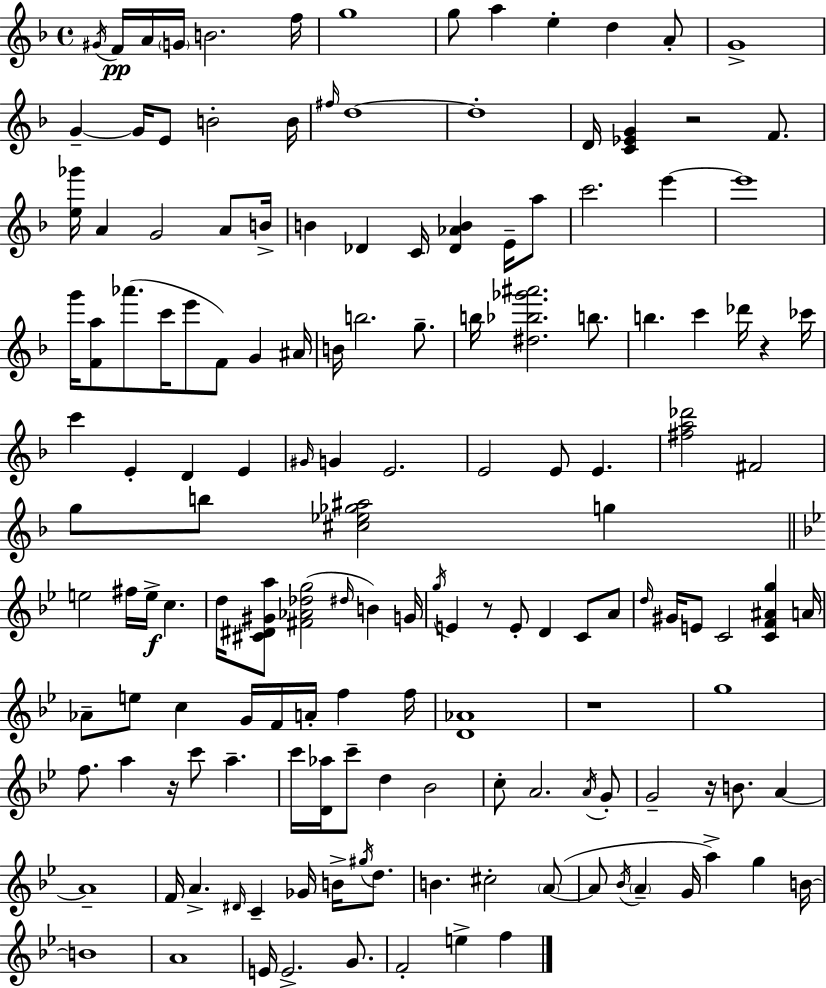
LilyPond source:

{
  \clef treble
  \time 4/4
  \defaultTimeSignature
  \key d \minor
  \acciaccatura { gis'16 }\pp f'16 a'16 \parenthesize g'16 b'2. f''16 | g''1 | g''8 a''4 e''4-. d''4 a'8-. | g'1-> | \break g'4--~ g'16 e'8 b'2-. b'16 | \grace { fis''16 } d''1~ | d''1-. | d'16 <c' ees' g'>4 r2 f'8. | \break <e'' ges'''>16 a'4 g'2 a'8 b'16-> | b'4 des'4 c'16 <des' aes' b'>4 e'16-- a''8 | c'''2. e'''4~ | e'''1 | \break g'''16 <f' a''>8 aes'''8.( c'''16 e'''8 f'8) g'4 ais'16 | b'16 b''2. g''8.-- | b''16 <dis'' bes'' ges''' ais'''>2. b''8. | b''4. c'''4 des'''16 r4 ces'''16 | \break c'''4 e'4-. d'4 e'4 | \grace { gis'16 } g'4 e'2. | e'2 e'8 e'4. | <fis'' a'' des'''>2 fis'2 | \break g''8 b''8 <cis'' ees'' ges'' ais''>2 g''4 | \bar "||" \break \key bes \major e''2 fis''16 e''16->\f c''4. | d''16 <cis' dis' gis' a''>8 <fis' aes' des'' g''>2( \grace { dis''16 } b'4) g'16 | \acciaccatura { g''16 } e'4 r8 e'8-. d'4 c'8 a'8 | \grace { d''16 } gis'16 e'8 c'2 <c' f' ais' g''>4 a'16 | \break aes'8-- e''8 c''4 g'16 f'16 a'16-. f''4 f''16 | <d' aes'>1 | r1 | g''1 | \break f''8. a''4 r16 c'''8 a''4.-- | c'''16 <d' aes''>16 c'''8-- d''4 bes'2 | c''8-. a'2. \acciaccatura { a'16 } g'8-. | g'2-- r16 b'8. a'4~ | \break a'1-- | f'16 a'4.-> \grace { dis'16 } c'4-- ges'16 b'16-> \acciaccatura { gis''16 } d''8. | b'4. cis''2-. \parenthesize a'8~( | a'8 \acciaccatura { bes'16 } \parenthesize a'4-- g'16 a''4->) g''4 b'16~ | \break b'1 | a'1 | e'16 e'2.-> g'8. | f'2-. e''4-> f''4 | \break \bar "|."
}